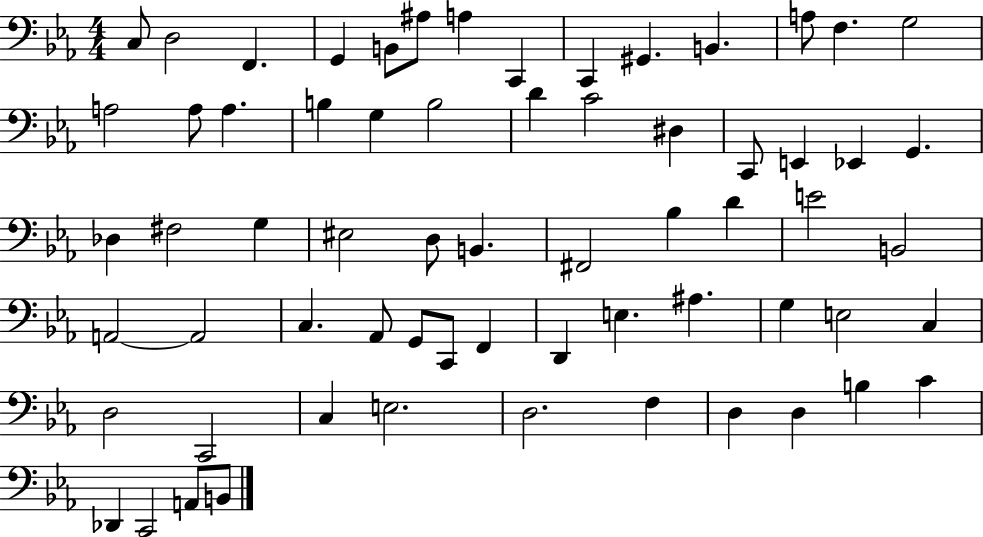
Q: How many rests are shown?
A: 0